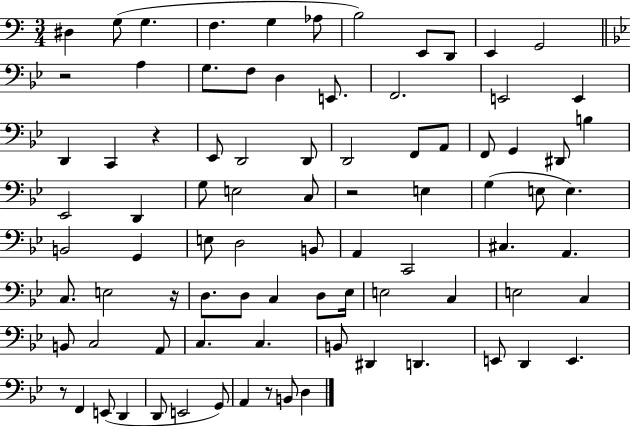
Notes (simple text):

D#3/q G3/e G3/q. F3/q. G3/q Ab3/e B3/h E2/e D2/e E2/q G2/h R/h A3/q G3/e. F3/e D3/q E2/e. F2/h. E2/h E2/q D2/q C2/q R/q Eb2/e D2/h D2/e D2/h F2/e A2/e F2/e G2/q D#2/e B3/q Eb2/h D2/q G3/e E3/h C3/e R/h E3/q G3/q E3/e E3/q. B2/h G2/q E3/e D3/h B2/e A2/q C2/h C#3/q. A2/q. C3/e. E3/h R/s D3/e. D3/e C3/q D3/e Eb3/s E3/h C3/q E3/h C3/q B2/e C3/h A2/e C3/q. C3/q. B2/e D#2/q D2/q. E2/e D2/q E2/q. R/e F2/q E2/e D2/q D2/e E2/h G2/e A2/q R/e B2/e D3/q